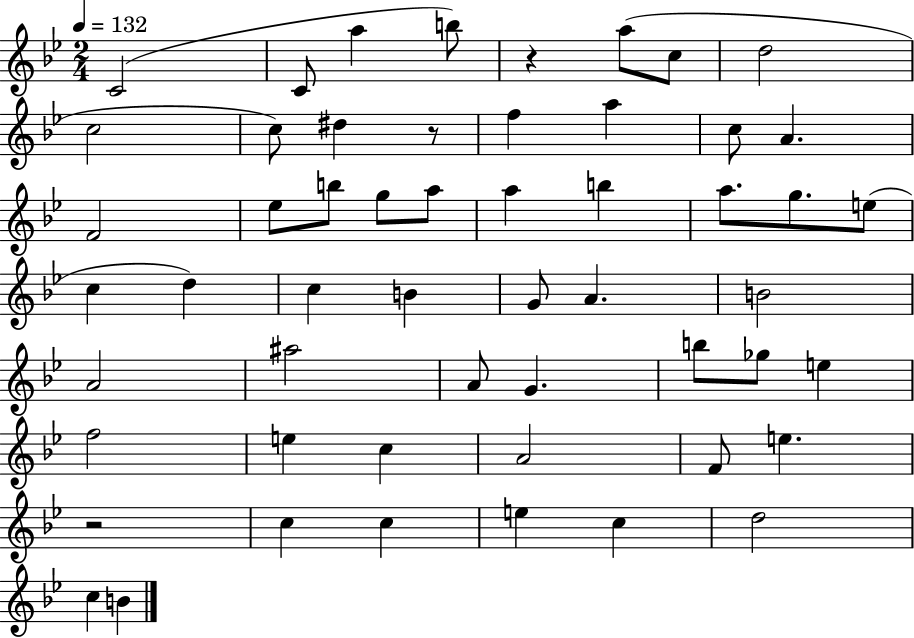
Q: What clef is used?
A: treble